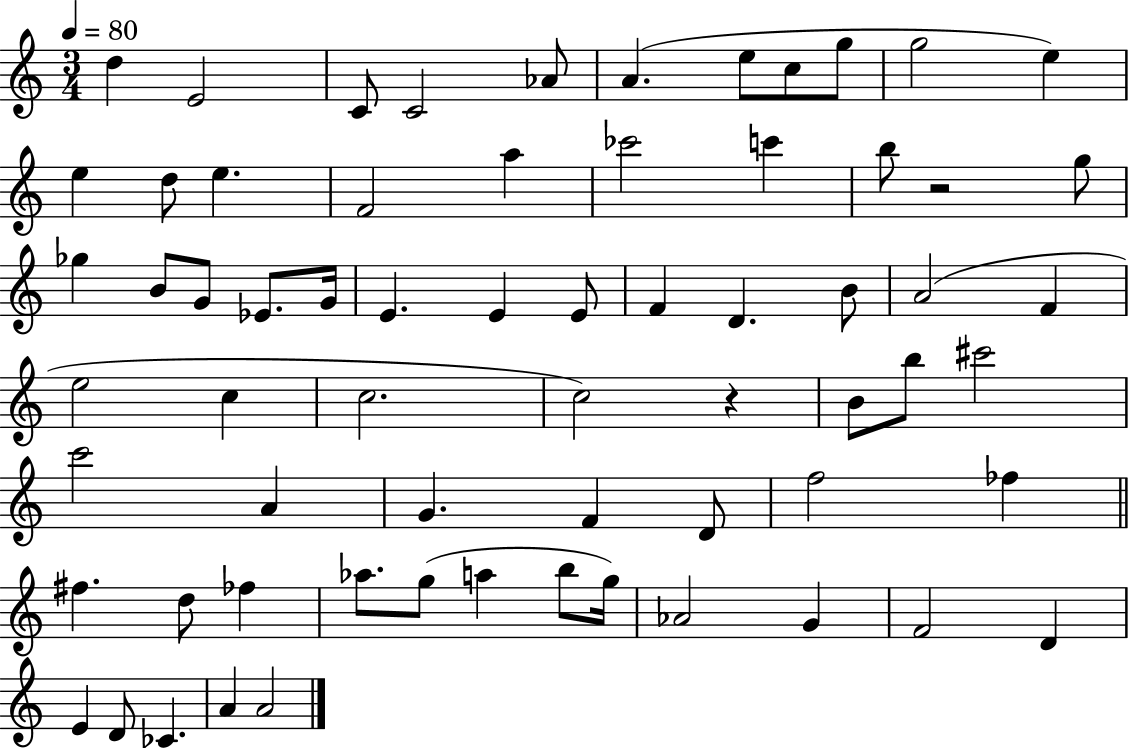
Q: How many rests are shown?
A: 2